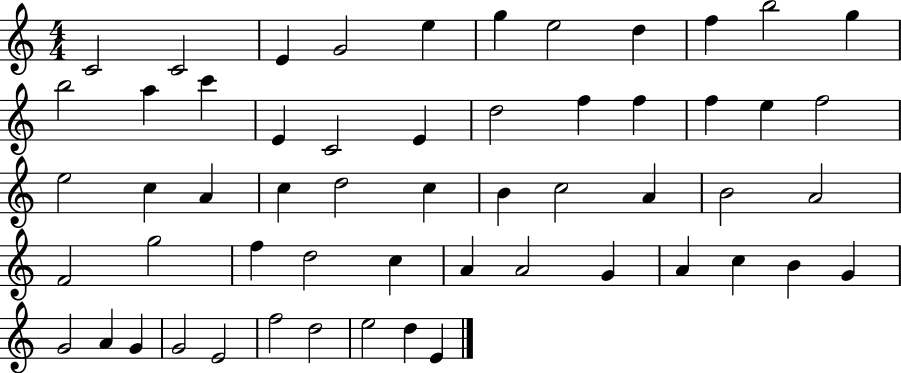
C4/h C4/h E4/q G4/h E5/q G5/q E5/h D5/q F5/q B5/h G5/q B5/h A5/q C6/q E4/q C4/h E4/q D5/h F5/q F5/q F5/q E5/q F5/h E5/h C5/q A4/q C5/q D5/h C5/q B4/q C5/h A4/q B4/h A4/h F4/h G5/h F5/q D5/h C5/q A4/q A4/h G4/q A4/q C5/q B4/q G4/q G4/h A4/q G4/q G4/h E4/h F5/h D5/h E5/h D5/q E4/q